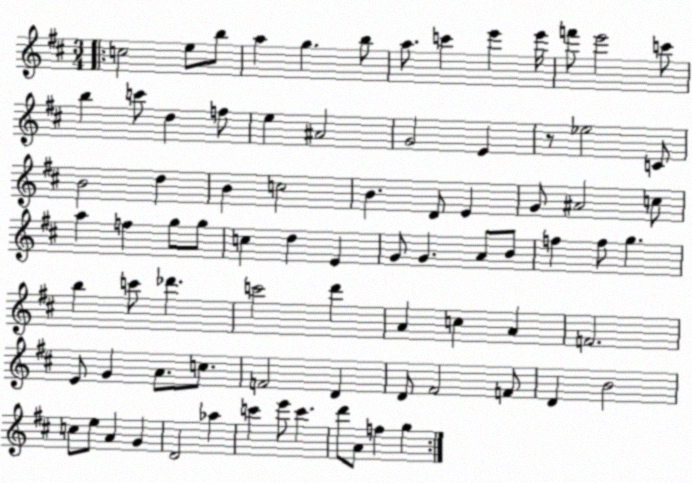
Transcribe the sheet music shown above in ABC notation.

X:1
T:
M:3/4
L:1/8
K:D
|: =c4 e b | a2 g3 b | a3/2 =c'2 e'2 e'/2 | =f' e'4 =c' |
b2 =c' d2 =f | e2 ^A4 | G4 E2 | z _e4 =C |
B4 d2 | B2 =c4 | B3 D E2 | G ^A4 =c |
a2 =f2 g g | =c2 d2 E2 | G G3 A B | =f2 =f g3 |
b2 =c' _d'3 | =c'4 d'2 | A2 =c2 A2 | =F6 |
E G2 A3/2 =c3/2 | =F4 D2 | D F4 =F | D2 B4 |
=c e A2 G2 | D4 _a2 | =c'2 e' =c'3 | d' A =f2 g2 :|